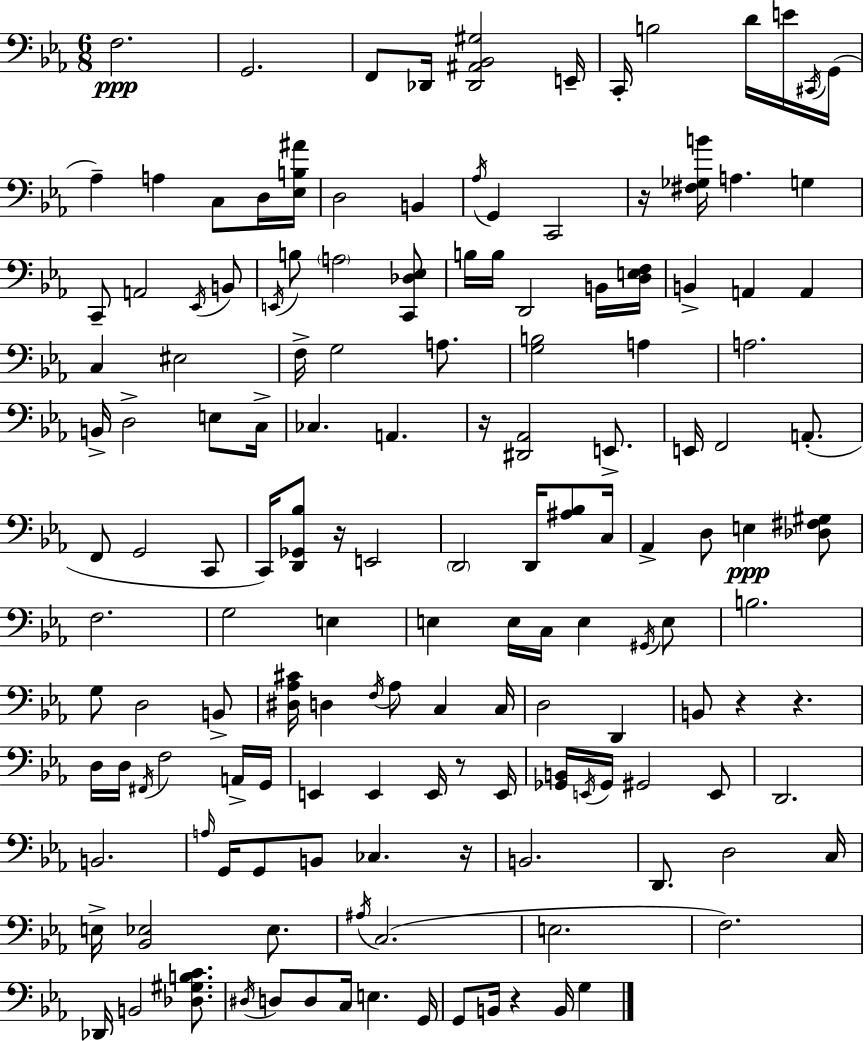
{
  \clef bass
  \numericTimeSignature
  \time 6/8
  \key ees \major
  f2.\ppp | g,2. | f,8 des,16 <des, ais, bes, gis>2 e,16-- | c,16-. b2 d'16 e'16 \acciaccatura { cis,16 }( g,16 | \break aes4--) a4 c8 d16 <ees b ais'>16 | d2 b,4 | \acciaccatura { aes16 } g,4 c,2 | r16 <fis ges b'>16 a4. g4 | \break c,8-- a,2 \acciaccatura { ees,16 } b,8 | \acciaccatura { e,16 } b8 \parenthesize a2 <c, des ees>8 | b16 b16 d,2 b,16 <d e f>16 | b,4-> a,4 a,4 | \break c4 eis2 | f16-> g2 a8. | <g b>2 a4 | a2. | \break b,16-> d2-> e8 c16-> | ces4. a,4. | r16 <dis, aes,>2 e,8.-> | e,16 f,2 a,8.-.( | \break f,8 g,2 c,8 | c,16) <d, ges, bes>8 r16 e,2 | \parenthesize d,2 d,16 <ais bes>8 c16 | aes,4-> d8 e4\ppp <des fis gis>8 | \break f2. | g2 e4 | e4 e16 c16 e4 \acciaccatura { gis,16 } e8 | b2. | \break g8 d2 b,8-> | <dis aes cis'>16 d4 \acciaccatura { f16 } aes8 c4 c16 | d2 d,4 | b,8 r4 r4. | \break d16 d16 \acciaccatura { fis,16 } f2 a,16-> g,16 | e,4 e,4 e,16 r8 e,16 | <ges, b,>16 \acciaccatura { e,16 } ges,16 gis,2 e,8 | d,2. | \break b,2. | \grace { a16 } g,16 g,8 b,8 ces4. r16 | b,2. | d,8. d2 c16 | \break e16-> <bes, ees>2 ees8. | \acciaccatura { ais16 } c2.( | e2. | f2.) | \break des,16 b,2 <des gis b c'>8. | \acciaccatura { dis16 } d8 d8 c16 e4. g,16 | g,8 b,16 r4 b,16 g4 | \bar "|."
}